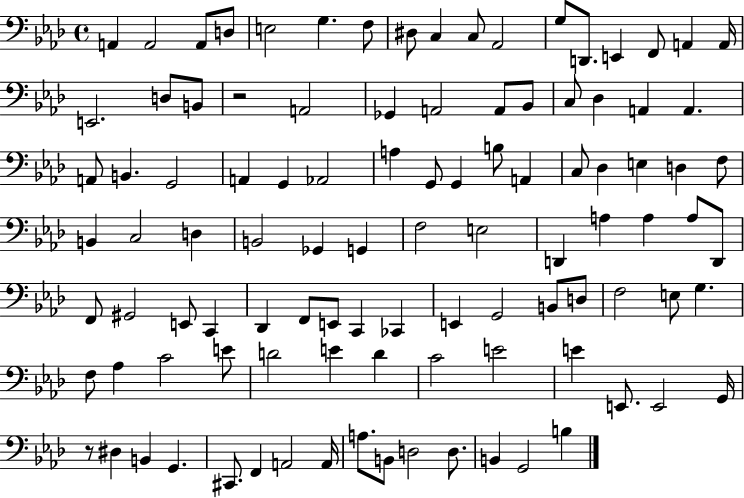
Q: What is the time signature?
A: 4/4